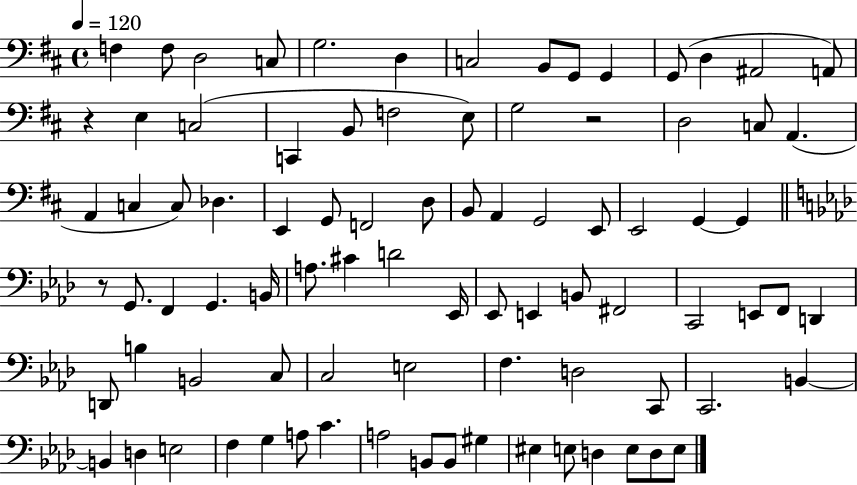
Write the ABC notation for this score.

X:1
T:
M:C
L:1/8
Q:1/4=120
K:D clef=bass
=F,2 =F, D,4 =C, | G,6 D,2 | =C,4 B,, G,, G,,2 | (G,, D,2 ^A,,4 =A,,) |
z2 E,2 (=C,4 | =C,,2 B,, =F,4 E,) | G,4 z4 | D,4 =C, (A,,3 |
A,,2 =C,2 =C,) _D,3 | E,,2 G,, =F,,4 D, | B,, A,,2 G,,4 E,, | E,,4 G,,2- G,,2 ||
K:Ab clef=bass
z G,,3/2 F,,2 G,,3 =B,,/2 | =A,3/2 ^C2 =D4 E,,/2 | E,, =E,,2 =B,, ^F,,4 | C,,4 =E,, F,, =D,,2 |
=D,, =B,2 =B,,4 C, | C,4 =E,4 | F,3 =D,4 C,, | C,,6 =B,,2- |
=B,,2 =D,2 =E,4 | F,2 G,2 =A, C3 | =A,4 =B,, =B,, ^G,2 | ^E,2 =E, =D,2 =E, =D, =E, |]